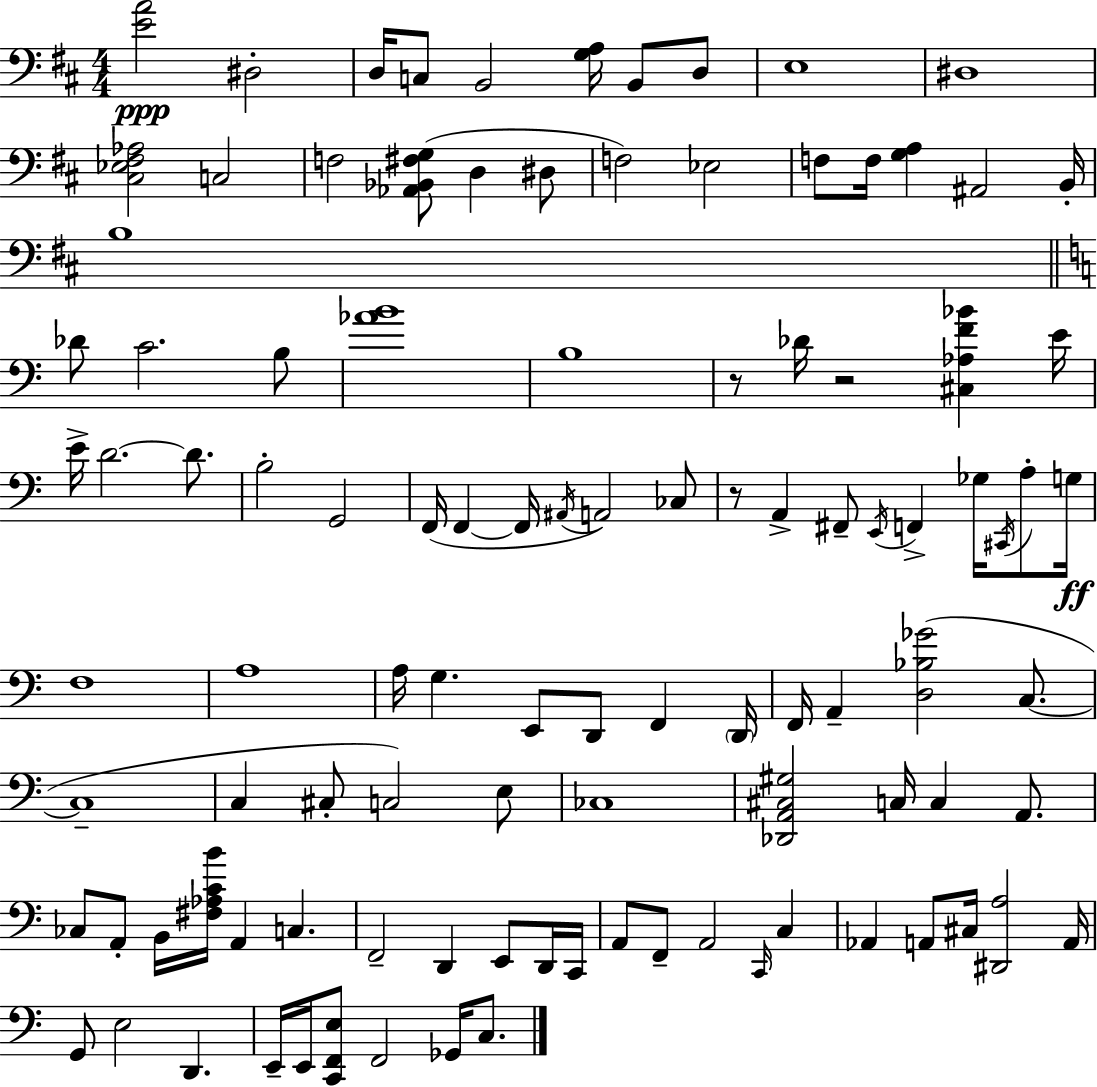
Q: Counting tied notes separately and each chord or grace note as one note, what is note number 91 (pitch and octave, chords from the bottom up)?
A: A2